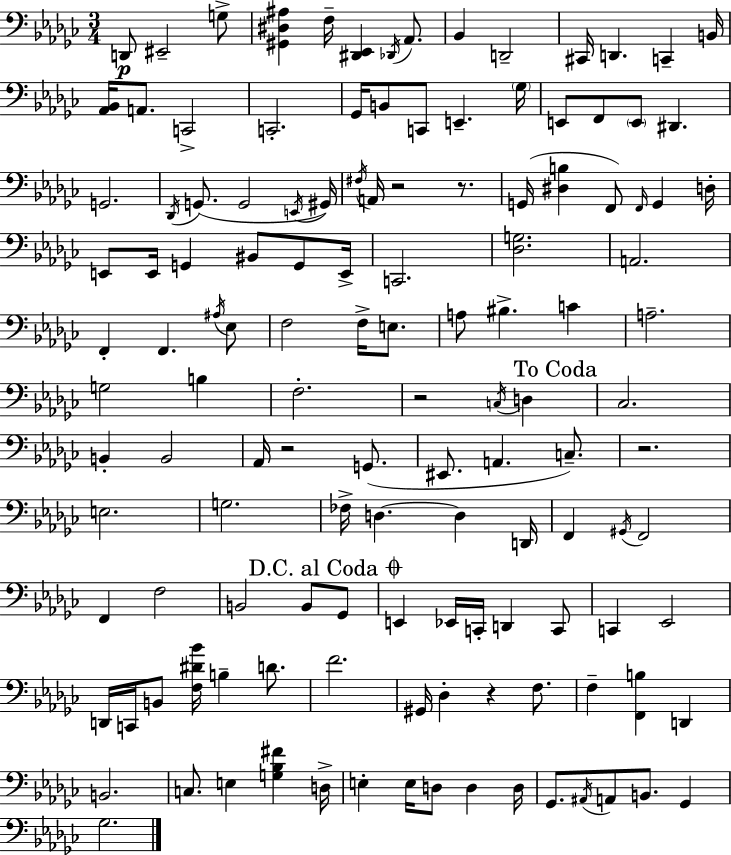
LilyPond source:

{
  \clef bass
  \numericTimeSignature
  \time 3/4
  \key ees \minor
  d,8\p eis,2-- g8-> | <gis, dis ais>4 f16-- <dis, ees,>4 \acciaccatura { des,16 } aes,8. | bes,4 d,2-- | cis,16 d,4. c,4-- b,16 | \break <aes, bes,>16 a,8. c,2-> | c,2.-. | ges,16 b,8 c,8 e,4.-- \parenthesize ges16 | e,8 f,8 \parenthesize e,8 dis,4. | \break g,2. | \acciaccatura { des,16 }( g,8. g,2 \acciaccatura { e,16 }) gis,16 | \acciaccatura { fis16 } a,16 r2 r8. | g,16( <dis b>4 f,8) \grace { f,16 } g,4 d16-. | \break e,8 e,16 g,4 bis,8 g,8 e,16-> | c,2. | <des g>2. | a,2. | \break f,4-. f,4. \acciaccatura { ais16 } ees8 | f2 f16-> e8. | a8 bis4.-> c'4 | a2.-- | \break g2 b4 | f2.-. | r2 \acciaccatura { c16 } d4 | \once \override Score.RehearsalMark.break-visibility = #begin-of-line-invisible \once \override Score.RehearsalMark.self-alignment-X = #RIGHT \mark "To Coda" ces2. | \break b,4-. b,2 | aes,16 r2 g,8.( | eis,8. a,4. c8.--) | r2. | \break e2. | g2. | fes16-> d4.~ d4 d,16 | f,4 \acciaccatura { gis,16 } f,2 | \break f,4 f2 | b,2 b,8 ges,8 | \once \override Score.RehearsalMark.break-visibility = #begin-of-line-invisible \once \override Score.RehearsalMark.self-alignment-X = #RIGHT \mark "D.C. al Coda" <>^\markup { \musicglyph "scripts.coda" } e,4 ees,16 c,16-. d,4 c,8 | c,4 ees,2 | \break d,16 c,16 b,8 <f dis' bes'>16 b4-- d'8. | f'2. | gis,16 des4-. r4 f8. | f4-- <f, b>4 d,4 | \break b,2. | c8. e4 <g bes fis'>4 d16-> | e4-. e16 d8 d4 d16 | ges,8. \acciaccatura { ais,16 } a,8 b,8. ges,4 | \break ges2. | \bar "|."
}